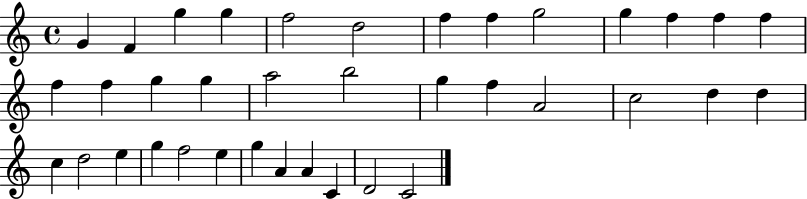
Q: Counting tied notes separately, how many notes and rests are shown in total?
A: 37